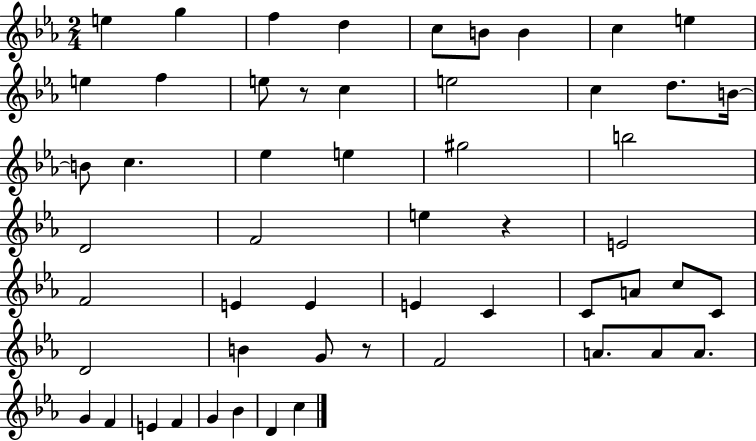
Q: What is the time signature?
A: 2/4